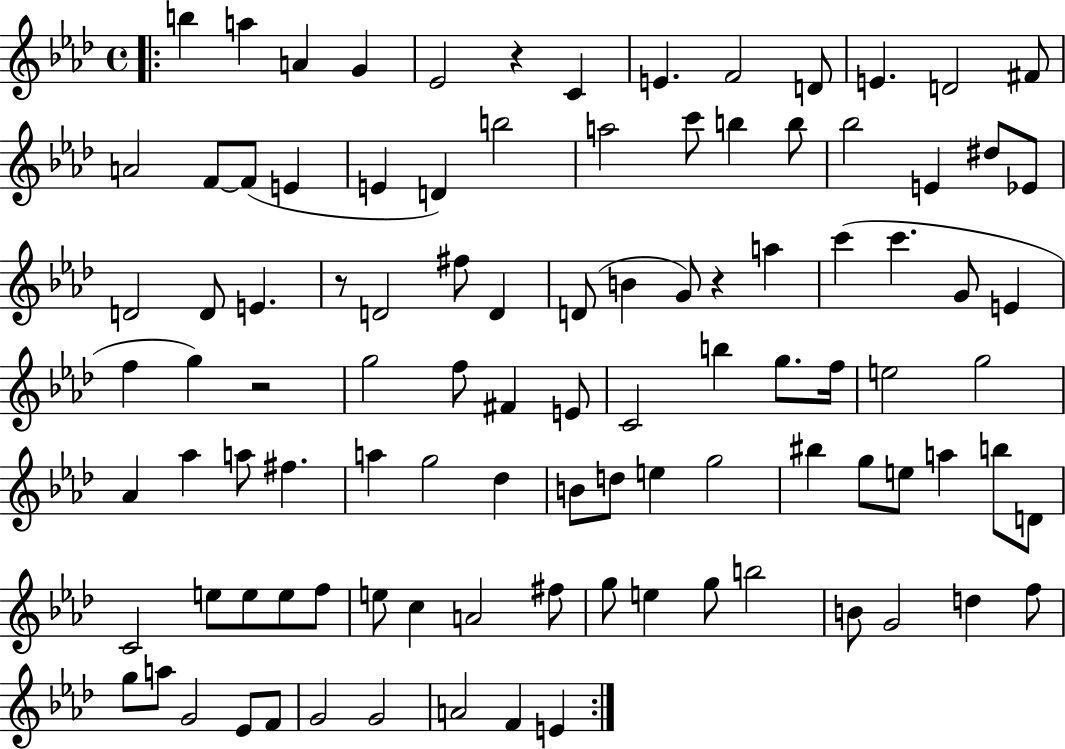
X:1
T:
M:C
L:1/8
K:Ab
|: =b2 =a2 =A2 G2 | E4 z2 C2 | =E3 F4 =D | =E3 =D4 ^F |
=A4 F- (F =E2 | =E2 =D2) =b4 | =a4 c' =b2 =b | b4 =E2 ^d _E |
=D4 =D =E3 | z =D4 ^f =D2 | (=D =B2 G) z2 =a2 | (c'2 c'3 G =E2 |
f2 g2) z4 | g4 f ^F2 =E | C4 =b2 g3/2 f/2 | =e4 g4 |
A2 a2 =a ^f3 | =a2 g4 d2 | =B =d =e2 g4 | ^b2 g =e =a2 =b =D |
C4 =e =e =e f | =e c2 =A4 ^f | g =e2 g =b4 | =B G4 =d2 f |
g =a G4 E F | G4 G4 | =A4 F2 =E2 :|